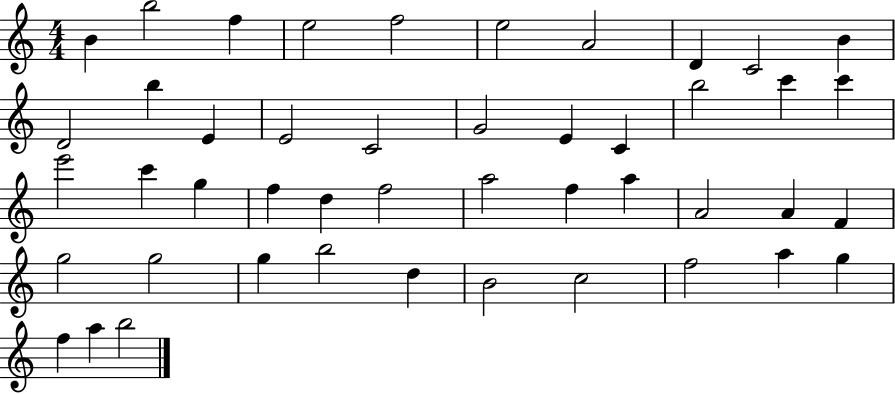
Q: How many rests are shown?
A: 0